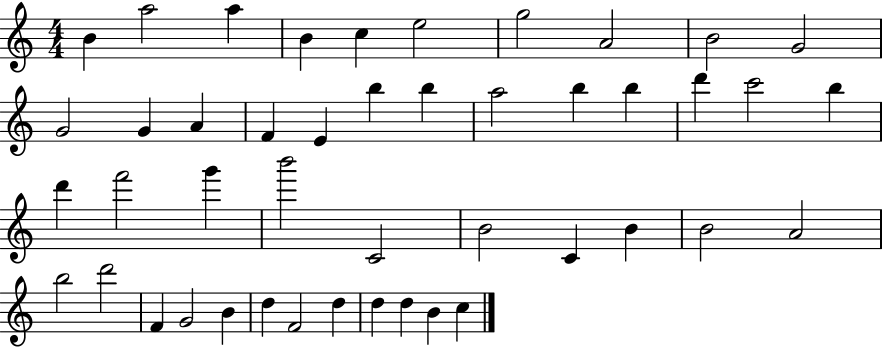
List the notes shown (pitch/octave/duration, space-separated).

B4/q A5/h A5/q B4/q C5/q E5/h G5/h A4/h B4/h G4/h G4/h G4/q A4/q F4/q E4/q B5/q B5/q A5/h B5/q B5/q D6/q C6/h B5/q D6/q F6/h G6/q B6/h C4/h B4/h C4/q B4/q B4/h A4/h B5/h D6/h F4/q G4/h B4/q D5/q F4/h D5/q D5/q D5/q B4/q C5/q